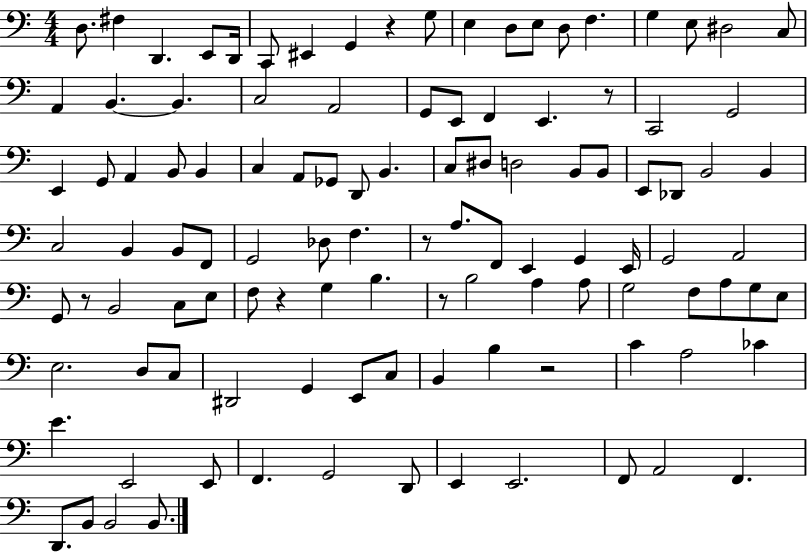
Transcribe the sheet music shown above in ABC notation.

X:1
T:
M:4/4
L:1/8
K:C clef=bass
D,3/2 ^F,2 D,,3 E,, D,,/2 | C,, ^E,,2 G,,2 z2 G, | E,2 D, E, D, F,3 | G,2 E, ^D,4 C, |
A,,2 B,,3- B,,3 | C,4 A,,4 | G,, E,, F,,2 E,,3 z | C,,4 G,,4 |
E,,2 G,, A,,2 B,, B,,2 | C,2 A,, _G,, D,, B,,3 | C, ^D, =D,4 B,, B,, | E,, _D,, B,,4 B,,2 |
C,4 B,,2 B,, F,, | G,,4 _D, F,3 | z A,3/2 F,, E,,2 G,,2 E,,/2 | G,,4 A,,4 |
G,, z B,,4 C, E, | F, z2 G,2 B,3 | z B,4 A,2 A, | G,4 F, A, G, E, |
E,6 D, C, | ^D,,4 G,,2 E,, C, | B,,2 B,2 z4 | C2 A,4 _C2 |
E3 E,,4 E,, | F,,3 G,,4 D,, | E,,2 E,,6 | F,, A,,4 F,,3 |
D,,3/2 B,, B,,4 B,,3/2 |]